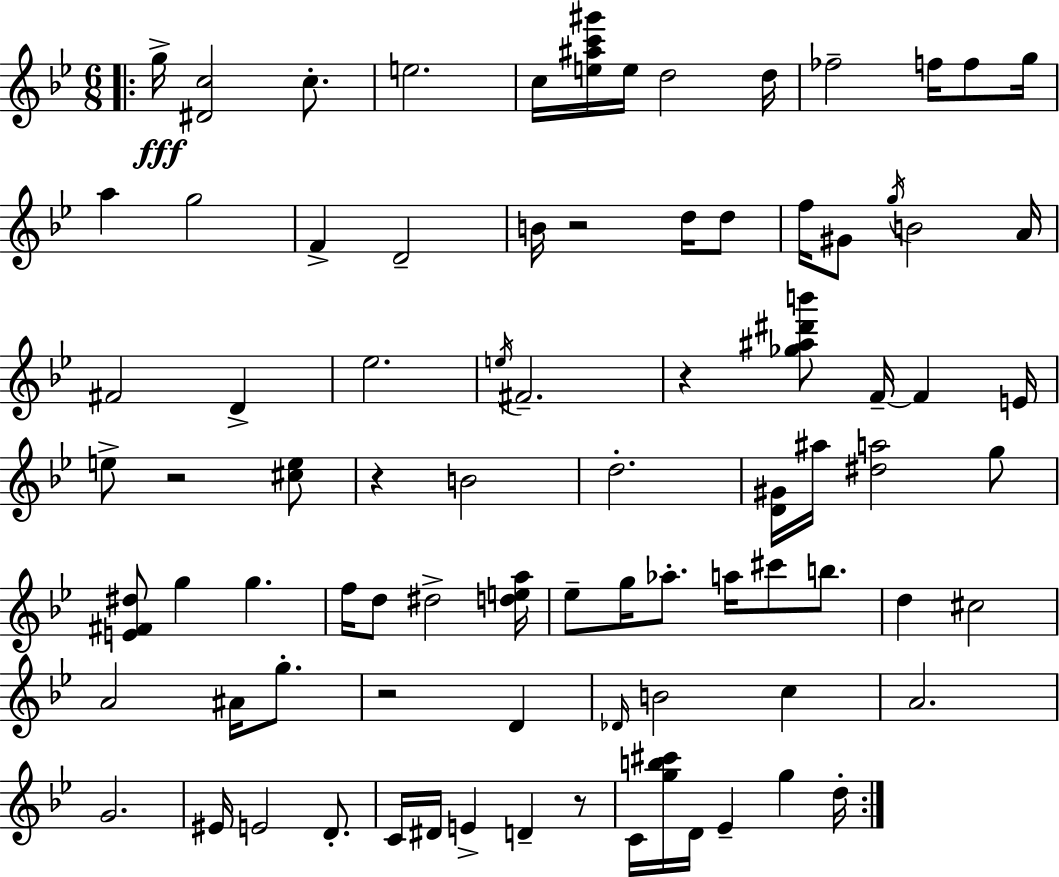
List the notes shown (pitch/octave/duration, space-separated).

G5/s [D#4,C5]/h C5/e. E5/h. C5/s [E5,A#5,C6,G#6]/s E5/s D5/h D5/s Fb5/h F5/s F5/e G5/s A5/q G5/h F4/q D4/h B4/s R/h D5/s D5/e F5/s G#4/e {G5/s} B4/h A4/s F#4/h D4/q Eb5/h. {E5/s} F#4/h. R/q [Gb5,A#5,D#6,B6]/e F4/s F4/q E4/s E5/e R/h [C#5,E5]/e R/q B4/h D5/h. [D4,G#4]/s A#5/s [D#5,A5]/h G5/e [E4,F#4,D#5]/e G5/q G5/q. F5/s D5/e D#5/h [D5,E5,A5]/s Eb5/e G5/s Ab5/e. A5/s C#6/e B5/e. D5/q C#5/h A4/h A#4/s G5/e. R/h D4/q {Db4/s} B4/h C5/q A4/h. G4/h. E#4/s E4/h D4/e. C4/s D#4/s E4/q D4/q R/e C4/s [G5,B5,C#6]/s D4/s Eb4/q G5/q D5/s